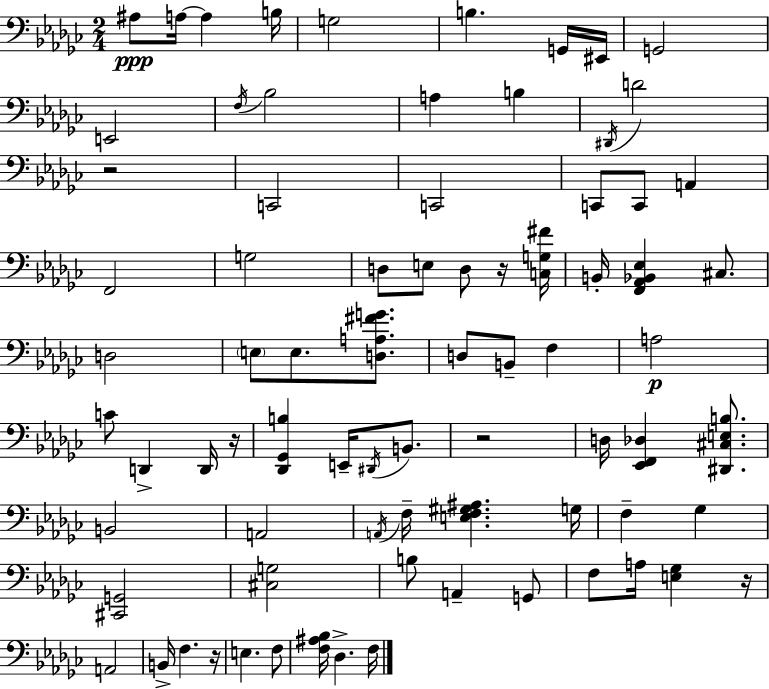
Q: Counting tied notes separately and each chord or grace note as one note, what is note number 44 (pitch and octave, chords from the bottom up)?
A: D#2